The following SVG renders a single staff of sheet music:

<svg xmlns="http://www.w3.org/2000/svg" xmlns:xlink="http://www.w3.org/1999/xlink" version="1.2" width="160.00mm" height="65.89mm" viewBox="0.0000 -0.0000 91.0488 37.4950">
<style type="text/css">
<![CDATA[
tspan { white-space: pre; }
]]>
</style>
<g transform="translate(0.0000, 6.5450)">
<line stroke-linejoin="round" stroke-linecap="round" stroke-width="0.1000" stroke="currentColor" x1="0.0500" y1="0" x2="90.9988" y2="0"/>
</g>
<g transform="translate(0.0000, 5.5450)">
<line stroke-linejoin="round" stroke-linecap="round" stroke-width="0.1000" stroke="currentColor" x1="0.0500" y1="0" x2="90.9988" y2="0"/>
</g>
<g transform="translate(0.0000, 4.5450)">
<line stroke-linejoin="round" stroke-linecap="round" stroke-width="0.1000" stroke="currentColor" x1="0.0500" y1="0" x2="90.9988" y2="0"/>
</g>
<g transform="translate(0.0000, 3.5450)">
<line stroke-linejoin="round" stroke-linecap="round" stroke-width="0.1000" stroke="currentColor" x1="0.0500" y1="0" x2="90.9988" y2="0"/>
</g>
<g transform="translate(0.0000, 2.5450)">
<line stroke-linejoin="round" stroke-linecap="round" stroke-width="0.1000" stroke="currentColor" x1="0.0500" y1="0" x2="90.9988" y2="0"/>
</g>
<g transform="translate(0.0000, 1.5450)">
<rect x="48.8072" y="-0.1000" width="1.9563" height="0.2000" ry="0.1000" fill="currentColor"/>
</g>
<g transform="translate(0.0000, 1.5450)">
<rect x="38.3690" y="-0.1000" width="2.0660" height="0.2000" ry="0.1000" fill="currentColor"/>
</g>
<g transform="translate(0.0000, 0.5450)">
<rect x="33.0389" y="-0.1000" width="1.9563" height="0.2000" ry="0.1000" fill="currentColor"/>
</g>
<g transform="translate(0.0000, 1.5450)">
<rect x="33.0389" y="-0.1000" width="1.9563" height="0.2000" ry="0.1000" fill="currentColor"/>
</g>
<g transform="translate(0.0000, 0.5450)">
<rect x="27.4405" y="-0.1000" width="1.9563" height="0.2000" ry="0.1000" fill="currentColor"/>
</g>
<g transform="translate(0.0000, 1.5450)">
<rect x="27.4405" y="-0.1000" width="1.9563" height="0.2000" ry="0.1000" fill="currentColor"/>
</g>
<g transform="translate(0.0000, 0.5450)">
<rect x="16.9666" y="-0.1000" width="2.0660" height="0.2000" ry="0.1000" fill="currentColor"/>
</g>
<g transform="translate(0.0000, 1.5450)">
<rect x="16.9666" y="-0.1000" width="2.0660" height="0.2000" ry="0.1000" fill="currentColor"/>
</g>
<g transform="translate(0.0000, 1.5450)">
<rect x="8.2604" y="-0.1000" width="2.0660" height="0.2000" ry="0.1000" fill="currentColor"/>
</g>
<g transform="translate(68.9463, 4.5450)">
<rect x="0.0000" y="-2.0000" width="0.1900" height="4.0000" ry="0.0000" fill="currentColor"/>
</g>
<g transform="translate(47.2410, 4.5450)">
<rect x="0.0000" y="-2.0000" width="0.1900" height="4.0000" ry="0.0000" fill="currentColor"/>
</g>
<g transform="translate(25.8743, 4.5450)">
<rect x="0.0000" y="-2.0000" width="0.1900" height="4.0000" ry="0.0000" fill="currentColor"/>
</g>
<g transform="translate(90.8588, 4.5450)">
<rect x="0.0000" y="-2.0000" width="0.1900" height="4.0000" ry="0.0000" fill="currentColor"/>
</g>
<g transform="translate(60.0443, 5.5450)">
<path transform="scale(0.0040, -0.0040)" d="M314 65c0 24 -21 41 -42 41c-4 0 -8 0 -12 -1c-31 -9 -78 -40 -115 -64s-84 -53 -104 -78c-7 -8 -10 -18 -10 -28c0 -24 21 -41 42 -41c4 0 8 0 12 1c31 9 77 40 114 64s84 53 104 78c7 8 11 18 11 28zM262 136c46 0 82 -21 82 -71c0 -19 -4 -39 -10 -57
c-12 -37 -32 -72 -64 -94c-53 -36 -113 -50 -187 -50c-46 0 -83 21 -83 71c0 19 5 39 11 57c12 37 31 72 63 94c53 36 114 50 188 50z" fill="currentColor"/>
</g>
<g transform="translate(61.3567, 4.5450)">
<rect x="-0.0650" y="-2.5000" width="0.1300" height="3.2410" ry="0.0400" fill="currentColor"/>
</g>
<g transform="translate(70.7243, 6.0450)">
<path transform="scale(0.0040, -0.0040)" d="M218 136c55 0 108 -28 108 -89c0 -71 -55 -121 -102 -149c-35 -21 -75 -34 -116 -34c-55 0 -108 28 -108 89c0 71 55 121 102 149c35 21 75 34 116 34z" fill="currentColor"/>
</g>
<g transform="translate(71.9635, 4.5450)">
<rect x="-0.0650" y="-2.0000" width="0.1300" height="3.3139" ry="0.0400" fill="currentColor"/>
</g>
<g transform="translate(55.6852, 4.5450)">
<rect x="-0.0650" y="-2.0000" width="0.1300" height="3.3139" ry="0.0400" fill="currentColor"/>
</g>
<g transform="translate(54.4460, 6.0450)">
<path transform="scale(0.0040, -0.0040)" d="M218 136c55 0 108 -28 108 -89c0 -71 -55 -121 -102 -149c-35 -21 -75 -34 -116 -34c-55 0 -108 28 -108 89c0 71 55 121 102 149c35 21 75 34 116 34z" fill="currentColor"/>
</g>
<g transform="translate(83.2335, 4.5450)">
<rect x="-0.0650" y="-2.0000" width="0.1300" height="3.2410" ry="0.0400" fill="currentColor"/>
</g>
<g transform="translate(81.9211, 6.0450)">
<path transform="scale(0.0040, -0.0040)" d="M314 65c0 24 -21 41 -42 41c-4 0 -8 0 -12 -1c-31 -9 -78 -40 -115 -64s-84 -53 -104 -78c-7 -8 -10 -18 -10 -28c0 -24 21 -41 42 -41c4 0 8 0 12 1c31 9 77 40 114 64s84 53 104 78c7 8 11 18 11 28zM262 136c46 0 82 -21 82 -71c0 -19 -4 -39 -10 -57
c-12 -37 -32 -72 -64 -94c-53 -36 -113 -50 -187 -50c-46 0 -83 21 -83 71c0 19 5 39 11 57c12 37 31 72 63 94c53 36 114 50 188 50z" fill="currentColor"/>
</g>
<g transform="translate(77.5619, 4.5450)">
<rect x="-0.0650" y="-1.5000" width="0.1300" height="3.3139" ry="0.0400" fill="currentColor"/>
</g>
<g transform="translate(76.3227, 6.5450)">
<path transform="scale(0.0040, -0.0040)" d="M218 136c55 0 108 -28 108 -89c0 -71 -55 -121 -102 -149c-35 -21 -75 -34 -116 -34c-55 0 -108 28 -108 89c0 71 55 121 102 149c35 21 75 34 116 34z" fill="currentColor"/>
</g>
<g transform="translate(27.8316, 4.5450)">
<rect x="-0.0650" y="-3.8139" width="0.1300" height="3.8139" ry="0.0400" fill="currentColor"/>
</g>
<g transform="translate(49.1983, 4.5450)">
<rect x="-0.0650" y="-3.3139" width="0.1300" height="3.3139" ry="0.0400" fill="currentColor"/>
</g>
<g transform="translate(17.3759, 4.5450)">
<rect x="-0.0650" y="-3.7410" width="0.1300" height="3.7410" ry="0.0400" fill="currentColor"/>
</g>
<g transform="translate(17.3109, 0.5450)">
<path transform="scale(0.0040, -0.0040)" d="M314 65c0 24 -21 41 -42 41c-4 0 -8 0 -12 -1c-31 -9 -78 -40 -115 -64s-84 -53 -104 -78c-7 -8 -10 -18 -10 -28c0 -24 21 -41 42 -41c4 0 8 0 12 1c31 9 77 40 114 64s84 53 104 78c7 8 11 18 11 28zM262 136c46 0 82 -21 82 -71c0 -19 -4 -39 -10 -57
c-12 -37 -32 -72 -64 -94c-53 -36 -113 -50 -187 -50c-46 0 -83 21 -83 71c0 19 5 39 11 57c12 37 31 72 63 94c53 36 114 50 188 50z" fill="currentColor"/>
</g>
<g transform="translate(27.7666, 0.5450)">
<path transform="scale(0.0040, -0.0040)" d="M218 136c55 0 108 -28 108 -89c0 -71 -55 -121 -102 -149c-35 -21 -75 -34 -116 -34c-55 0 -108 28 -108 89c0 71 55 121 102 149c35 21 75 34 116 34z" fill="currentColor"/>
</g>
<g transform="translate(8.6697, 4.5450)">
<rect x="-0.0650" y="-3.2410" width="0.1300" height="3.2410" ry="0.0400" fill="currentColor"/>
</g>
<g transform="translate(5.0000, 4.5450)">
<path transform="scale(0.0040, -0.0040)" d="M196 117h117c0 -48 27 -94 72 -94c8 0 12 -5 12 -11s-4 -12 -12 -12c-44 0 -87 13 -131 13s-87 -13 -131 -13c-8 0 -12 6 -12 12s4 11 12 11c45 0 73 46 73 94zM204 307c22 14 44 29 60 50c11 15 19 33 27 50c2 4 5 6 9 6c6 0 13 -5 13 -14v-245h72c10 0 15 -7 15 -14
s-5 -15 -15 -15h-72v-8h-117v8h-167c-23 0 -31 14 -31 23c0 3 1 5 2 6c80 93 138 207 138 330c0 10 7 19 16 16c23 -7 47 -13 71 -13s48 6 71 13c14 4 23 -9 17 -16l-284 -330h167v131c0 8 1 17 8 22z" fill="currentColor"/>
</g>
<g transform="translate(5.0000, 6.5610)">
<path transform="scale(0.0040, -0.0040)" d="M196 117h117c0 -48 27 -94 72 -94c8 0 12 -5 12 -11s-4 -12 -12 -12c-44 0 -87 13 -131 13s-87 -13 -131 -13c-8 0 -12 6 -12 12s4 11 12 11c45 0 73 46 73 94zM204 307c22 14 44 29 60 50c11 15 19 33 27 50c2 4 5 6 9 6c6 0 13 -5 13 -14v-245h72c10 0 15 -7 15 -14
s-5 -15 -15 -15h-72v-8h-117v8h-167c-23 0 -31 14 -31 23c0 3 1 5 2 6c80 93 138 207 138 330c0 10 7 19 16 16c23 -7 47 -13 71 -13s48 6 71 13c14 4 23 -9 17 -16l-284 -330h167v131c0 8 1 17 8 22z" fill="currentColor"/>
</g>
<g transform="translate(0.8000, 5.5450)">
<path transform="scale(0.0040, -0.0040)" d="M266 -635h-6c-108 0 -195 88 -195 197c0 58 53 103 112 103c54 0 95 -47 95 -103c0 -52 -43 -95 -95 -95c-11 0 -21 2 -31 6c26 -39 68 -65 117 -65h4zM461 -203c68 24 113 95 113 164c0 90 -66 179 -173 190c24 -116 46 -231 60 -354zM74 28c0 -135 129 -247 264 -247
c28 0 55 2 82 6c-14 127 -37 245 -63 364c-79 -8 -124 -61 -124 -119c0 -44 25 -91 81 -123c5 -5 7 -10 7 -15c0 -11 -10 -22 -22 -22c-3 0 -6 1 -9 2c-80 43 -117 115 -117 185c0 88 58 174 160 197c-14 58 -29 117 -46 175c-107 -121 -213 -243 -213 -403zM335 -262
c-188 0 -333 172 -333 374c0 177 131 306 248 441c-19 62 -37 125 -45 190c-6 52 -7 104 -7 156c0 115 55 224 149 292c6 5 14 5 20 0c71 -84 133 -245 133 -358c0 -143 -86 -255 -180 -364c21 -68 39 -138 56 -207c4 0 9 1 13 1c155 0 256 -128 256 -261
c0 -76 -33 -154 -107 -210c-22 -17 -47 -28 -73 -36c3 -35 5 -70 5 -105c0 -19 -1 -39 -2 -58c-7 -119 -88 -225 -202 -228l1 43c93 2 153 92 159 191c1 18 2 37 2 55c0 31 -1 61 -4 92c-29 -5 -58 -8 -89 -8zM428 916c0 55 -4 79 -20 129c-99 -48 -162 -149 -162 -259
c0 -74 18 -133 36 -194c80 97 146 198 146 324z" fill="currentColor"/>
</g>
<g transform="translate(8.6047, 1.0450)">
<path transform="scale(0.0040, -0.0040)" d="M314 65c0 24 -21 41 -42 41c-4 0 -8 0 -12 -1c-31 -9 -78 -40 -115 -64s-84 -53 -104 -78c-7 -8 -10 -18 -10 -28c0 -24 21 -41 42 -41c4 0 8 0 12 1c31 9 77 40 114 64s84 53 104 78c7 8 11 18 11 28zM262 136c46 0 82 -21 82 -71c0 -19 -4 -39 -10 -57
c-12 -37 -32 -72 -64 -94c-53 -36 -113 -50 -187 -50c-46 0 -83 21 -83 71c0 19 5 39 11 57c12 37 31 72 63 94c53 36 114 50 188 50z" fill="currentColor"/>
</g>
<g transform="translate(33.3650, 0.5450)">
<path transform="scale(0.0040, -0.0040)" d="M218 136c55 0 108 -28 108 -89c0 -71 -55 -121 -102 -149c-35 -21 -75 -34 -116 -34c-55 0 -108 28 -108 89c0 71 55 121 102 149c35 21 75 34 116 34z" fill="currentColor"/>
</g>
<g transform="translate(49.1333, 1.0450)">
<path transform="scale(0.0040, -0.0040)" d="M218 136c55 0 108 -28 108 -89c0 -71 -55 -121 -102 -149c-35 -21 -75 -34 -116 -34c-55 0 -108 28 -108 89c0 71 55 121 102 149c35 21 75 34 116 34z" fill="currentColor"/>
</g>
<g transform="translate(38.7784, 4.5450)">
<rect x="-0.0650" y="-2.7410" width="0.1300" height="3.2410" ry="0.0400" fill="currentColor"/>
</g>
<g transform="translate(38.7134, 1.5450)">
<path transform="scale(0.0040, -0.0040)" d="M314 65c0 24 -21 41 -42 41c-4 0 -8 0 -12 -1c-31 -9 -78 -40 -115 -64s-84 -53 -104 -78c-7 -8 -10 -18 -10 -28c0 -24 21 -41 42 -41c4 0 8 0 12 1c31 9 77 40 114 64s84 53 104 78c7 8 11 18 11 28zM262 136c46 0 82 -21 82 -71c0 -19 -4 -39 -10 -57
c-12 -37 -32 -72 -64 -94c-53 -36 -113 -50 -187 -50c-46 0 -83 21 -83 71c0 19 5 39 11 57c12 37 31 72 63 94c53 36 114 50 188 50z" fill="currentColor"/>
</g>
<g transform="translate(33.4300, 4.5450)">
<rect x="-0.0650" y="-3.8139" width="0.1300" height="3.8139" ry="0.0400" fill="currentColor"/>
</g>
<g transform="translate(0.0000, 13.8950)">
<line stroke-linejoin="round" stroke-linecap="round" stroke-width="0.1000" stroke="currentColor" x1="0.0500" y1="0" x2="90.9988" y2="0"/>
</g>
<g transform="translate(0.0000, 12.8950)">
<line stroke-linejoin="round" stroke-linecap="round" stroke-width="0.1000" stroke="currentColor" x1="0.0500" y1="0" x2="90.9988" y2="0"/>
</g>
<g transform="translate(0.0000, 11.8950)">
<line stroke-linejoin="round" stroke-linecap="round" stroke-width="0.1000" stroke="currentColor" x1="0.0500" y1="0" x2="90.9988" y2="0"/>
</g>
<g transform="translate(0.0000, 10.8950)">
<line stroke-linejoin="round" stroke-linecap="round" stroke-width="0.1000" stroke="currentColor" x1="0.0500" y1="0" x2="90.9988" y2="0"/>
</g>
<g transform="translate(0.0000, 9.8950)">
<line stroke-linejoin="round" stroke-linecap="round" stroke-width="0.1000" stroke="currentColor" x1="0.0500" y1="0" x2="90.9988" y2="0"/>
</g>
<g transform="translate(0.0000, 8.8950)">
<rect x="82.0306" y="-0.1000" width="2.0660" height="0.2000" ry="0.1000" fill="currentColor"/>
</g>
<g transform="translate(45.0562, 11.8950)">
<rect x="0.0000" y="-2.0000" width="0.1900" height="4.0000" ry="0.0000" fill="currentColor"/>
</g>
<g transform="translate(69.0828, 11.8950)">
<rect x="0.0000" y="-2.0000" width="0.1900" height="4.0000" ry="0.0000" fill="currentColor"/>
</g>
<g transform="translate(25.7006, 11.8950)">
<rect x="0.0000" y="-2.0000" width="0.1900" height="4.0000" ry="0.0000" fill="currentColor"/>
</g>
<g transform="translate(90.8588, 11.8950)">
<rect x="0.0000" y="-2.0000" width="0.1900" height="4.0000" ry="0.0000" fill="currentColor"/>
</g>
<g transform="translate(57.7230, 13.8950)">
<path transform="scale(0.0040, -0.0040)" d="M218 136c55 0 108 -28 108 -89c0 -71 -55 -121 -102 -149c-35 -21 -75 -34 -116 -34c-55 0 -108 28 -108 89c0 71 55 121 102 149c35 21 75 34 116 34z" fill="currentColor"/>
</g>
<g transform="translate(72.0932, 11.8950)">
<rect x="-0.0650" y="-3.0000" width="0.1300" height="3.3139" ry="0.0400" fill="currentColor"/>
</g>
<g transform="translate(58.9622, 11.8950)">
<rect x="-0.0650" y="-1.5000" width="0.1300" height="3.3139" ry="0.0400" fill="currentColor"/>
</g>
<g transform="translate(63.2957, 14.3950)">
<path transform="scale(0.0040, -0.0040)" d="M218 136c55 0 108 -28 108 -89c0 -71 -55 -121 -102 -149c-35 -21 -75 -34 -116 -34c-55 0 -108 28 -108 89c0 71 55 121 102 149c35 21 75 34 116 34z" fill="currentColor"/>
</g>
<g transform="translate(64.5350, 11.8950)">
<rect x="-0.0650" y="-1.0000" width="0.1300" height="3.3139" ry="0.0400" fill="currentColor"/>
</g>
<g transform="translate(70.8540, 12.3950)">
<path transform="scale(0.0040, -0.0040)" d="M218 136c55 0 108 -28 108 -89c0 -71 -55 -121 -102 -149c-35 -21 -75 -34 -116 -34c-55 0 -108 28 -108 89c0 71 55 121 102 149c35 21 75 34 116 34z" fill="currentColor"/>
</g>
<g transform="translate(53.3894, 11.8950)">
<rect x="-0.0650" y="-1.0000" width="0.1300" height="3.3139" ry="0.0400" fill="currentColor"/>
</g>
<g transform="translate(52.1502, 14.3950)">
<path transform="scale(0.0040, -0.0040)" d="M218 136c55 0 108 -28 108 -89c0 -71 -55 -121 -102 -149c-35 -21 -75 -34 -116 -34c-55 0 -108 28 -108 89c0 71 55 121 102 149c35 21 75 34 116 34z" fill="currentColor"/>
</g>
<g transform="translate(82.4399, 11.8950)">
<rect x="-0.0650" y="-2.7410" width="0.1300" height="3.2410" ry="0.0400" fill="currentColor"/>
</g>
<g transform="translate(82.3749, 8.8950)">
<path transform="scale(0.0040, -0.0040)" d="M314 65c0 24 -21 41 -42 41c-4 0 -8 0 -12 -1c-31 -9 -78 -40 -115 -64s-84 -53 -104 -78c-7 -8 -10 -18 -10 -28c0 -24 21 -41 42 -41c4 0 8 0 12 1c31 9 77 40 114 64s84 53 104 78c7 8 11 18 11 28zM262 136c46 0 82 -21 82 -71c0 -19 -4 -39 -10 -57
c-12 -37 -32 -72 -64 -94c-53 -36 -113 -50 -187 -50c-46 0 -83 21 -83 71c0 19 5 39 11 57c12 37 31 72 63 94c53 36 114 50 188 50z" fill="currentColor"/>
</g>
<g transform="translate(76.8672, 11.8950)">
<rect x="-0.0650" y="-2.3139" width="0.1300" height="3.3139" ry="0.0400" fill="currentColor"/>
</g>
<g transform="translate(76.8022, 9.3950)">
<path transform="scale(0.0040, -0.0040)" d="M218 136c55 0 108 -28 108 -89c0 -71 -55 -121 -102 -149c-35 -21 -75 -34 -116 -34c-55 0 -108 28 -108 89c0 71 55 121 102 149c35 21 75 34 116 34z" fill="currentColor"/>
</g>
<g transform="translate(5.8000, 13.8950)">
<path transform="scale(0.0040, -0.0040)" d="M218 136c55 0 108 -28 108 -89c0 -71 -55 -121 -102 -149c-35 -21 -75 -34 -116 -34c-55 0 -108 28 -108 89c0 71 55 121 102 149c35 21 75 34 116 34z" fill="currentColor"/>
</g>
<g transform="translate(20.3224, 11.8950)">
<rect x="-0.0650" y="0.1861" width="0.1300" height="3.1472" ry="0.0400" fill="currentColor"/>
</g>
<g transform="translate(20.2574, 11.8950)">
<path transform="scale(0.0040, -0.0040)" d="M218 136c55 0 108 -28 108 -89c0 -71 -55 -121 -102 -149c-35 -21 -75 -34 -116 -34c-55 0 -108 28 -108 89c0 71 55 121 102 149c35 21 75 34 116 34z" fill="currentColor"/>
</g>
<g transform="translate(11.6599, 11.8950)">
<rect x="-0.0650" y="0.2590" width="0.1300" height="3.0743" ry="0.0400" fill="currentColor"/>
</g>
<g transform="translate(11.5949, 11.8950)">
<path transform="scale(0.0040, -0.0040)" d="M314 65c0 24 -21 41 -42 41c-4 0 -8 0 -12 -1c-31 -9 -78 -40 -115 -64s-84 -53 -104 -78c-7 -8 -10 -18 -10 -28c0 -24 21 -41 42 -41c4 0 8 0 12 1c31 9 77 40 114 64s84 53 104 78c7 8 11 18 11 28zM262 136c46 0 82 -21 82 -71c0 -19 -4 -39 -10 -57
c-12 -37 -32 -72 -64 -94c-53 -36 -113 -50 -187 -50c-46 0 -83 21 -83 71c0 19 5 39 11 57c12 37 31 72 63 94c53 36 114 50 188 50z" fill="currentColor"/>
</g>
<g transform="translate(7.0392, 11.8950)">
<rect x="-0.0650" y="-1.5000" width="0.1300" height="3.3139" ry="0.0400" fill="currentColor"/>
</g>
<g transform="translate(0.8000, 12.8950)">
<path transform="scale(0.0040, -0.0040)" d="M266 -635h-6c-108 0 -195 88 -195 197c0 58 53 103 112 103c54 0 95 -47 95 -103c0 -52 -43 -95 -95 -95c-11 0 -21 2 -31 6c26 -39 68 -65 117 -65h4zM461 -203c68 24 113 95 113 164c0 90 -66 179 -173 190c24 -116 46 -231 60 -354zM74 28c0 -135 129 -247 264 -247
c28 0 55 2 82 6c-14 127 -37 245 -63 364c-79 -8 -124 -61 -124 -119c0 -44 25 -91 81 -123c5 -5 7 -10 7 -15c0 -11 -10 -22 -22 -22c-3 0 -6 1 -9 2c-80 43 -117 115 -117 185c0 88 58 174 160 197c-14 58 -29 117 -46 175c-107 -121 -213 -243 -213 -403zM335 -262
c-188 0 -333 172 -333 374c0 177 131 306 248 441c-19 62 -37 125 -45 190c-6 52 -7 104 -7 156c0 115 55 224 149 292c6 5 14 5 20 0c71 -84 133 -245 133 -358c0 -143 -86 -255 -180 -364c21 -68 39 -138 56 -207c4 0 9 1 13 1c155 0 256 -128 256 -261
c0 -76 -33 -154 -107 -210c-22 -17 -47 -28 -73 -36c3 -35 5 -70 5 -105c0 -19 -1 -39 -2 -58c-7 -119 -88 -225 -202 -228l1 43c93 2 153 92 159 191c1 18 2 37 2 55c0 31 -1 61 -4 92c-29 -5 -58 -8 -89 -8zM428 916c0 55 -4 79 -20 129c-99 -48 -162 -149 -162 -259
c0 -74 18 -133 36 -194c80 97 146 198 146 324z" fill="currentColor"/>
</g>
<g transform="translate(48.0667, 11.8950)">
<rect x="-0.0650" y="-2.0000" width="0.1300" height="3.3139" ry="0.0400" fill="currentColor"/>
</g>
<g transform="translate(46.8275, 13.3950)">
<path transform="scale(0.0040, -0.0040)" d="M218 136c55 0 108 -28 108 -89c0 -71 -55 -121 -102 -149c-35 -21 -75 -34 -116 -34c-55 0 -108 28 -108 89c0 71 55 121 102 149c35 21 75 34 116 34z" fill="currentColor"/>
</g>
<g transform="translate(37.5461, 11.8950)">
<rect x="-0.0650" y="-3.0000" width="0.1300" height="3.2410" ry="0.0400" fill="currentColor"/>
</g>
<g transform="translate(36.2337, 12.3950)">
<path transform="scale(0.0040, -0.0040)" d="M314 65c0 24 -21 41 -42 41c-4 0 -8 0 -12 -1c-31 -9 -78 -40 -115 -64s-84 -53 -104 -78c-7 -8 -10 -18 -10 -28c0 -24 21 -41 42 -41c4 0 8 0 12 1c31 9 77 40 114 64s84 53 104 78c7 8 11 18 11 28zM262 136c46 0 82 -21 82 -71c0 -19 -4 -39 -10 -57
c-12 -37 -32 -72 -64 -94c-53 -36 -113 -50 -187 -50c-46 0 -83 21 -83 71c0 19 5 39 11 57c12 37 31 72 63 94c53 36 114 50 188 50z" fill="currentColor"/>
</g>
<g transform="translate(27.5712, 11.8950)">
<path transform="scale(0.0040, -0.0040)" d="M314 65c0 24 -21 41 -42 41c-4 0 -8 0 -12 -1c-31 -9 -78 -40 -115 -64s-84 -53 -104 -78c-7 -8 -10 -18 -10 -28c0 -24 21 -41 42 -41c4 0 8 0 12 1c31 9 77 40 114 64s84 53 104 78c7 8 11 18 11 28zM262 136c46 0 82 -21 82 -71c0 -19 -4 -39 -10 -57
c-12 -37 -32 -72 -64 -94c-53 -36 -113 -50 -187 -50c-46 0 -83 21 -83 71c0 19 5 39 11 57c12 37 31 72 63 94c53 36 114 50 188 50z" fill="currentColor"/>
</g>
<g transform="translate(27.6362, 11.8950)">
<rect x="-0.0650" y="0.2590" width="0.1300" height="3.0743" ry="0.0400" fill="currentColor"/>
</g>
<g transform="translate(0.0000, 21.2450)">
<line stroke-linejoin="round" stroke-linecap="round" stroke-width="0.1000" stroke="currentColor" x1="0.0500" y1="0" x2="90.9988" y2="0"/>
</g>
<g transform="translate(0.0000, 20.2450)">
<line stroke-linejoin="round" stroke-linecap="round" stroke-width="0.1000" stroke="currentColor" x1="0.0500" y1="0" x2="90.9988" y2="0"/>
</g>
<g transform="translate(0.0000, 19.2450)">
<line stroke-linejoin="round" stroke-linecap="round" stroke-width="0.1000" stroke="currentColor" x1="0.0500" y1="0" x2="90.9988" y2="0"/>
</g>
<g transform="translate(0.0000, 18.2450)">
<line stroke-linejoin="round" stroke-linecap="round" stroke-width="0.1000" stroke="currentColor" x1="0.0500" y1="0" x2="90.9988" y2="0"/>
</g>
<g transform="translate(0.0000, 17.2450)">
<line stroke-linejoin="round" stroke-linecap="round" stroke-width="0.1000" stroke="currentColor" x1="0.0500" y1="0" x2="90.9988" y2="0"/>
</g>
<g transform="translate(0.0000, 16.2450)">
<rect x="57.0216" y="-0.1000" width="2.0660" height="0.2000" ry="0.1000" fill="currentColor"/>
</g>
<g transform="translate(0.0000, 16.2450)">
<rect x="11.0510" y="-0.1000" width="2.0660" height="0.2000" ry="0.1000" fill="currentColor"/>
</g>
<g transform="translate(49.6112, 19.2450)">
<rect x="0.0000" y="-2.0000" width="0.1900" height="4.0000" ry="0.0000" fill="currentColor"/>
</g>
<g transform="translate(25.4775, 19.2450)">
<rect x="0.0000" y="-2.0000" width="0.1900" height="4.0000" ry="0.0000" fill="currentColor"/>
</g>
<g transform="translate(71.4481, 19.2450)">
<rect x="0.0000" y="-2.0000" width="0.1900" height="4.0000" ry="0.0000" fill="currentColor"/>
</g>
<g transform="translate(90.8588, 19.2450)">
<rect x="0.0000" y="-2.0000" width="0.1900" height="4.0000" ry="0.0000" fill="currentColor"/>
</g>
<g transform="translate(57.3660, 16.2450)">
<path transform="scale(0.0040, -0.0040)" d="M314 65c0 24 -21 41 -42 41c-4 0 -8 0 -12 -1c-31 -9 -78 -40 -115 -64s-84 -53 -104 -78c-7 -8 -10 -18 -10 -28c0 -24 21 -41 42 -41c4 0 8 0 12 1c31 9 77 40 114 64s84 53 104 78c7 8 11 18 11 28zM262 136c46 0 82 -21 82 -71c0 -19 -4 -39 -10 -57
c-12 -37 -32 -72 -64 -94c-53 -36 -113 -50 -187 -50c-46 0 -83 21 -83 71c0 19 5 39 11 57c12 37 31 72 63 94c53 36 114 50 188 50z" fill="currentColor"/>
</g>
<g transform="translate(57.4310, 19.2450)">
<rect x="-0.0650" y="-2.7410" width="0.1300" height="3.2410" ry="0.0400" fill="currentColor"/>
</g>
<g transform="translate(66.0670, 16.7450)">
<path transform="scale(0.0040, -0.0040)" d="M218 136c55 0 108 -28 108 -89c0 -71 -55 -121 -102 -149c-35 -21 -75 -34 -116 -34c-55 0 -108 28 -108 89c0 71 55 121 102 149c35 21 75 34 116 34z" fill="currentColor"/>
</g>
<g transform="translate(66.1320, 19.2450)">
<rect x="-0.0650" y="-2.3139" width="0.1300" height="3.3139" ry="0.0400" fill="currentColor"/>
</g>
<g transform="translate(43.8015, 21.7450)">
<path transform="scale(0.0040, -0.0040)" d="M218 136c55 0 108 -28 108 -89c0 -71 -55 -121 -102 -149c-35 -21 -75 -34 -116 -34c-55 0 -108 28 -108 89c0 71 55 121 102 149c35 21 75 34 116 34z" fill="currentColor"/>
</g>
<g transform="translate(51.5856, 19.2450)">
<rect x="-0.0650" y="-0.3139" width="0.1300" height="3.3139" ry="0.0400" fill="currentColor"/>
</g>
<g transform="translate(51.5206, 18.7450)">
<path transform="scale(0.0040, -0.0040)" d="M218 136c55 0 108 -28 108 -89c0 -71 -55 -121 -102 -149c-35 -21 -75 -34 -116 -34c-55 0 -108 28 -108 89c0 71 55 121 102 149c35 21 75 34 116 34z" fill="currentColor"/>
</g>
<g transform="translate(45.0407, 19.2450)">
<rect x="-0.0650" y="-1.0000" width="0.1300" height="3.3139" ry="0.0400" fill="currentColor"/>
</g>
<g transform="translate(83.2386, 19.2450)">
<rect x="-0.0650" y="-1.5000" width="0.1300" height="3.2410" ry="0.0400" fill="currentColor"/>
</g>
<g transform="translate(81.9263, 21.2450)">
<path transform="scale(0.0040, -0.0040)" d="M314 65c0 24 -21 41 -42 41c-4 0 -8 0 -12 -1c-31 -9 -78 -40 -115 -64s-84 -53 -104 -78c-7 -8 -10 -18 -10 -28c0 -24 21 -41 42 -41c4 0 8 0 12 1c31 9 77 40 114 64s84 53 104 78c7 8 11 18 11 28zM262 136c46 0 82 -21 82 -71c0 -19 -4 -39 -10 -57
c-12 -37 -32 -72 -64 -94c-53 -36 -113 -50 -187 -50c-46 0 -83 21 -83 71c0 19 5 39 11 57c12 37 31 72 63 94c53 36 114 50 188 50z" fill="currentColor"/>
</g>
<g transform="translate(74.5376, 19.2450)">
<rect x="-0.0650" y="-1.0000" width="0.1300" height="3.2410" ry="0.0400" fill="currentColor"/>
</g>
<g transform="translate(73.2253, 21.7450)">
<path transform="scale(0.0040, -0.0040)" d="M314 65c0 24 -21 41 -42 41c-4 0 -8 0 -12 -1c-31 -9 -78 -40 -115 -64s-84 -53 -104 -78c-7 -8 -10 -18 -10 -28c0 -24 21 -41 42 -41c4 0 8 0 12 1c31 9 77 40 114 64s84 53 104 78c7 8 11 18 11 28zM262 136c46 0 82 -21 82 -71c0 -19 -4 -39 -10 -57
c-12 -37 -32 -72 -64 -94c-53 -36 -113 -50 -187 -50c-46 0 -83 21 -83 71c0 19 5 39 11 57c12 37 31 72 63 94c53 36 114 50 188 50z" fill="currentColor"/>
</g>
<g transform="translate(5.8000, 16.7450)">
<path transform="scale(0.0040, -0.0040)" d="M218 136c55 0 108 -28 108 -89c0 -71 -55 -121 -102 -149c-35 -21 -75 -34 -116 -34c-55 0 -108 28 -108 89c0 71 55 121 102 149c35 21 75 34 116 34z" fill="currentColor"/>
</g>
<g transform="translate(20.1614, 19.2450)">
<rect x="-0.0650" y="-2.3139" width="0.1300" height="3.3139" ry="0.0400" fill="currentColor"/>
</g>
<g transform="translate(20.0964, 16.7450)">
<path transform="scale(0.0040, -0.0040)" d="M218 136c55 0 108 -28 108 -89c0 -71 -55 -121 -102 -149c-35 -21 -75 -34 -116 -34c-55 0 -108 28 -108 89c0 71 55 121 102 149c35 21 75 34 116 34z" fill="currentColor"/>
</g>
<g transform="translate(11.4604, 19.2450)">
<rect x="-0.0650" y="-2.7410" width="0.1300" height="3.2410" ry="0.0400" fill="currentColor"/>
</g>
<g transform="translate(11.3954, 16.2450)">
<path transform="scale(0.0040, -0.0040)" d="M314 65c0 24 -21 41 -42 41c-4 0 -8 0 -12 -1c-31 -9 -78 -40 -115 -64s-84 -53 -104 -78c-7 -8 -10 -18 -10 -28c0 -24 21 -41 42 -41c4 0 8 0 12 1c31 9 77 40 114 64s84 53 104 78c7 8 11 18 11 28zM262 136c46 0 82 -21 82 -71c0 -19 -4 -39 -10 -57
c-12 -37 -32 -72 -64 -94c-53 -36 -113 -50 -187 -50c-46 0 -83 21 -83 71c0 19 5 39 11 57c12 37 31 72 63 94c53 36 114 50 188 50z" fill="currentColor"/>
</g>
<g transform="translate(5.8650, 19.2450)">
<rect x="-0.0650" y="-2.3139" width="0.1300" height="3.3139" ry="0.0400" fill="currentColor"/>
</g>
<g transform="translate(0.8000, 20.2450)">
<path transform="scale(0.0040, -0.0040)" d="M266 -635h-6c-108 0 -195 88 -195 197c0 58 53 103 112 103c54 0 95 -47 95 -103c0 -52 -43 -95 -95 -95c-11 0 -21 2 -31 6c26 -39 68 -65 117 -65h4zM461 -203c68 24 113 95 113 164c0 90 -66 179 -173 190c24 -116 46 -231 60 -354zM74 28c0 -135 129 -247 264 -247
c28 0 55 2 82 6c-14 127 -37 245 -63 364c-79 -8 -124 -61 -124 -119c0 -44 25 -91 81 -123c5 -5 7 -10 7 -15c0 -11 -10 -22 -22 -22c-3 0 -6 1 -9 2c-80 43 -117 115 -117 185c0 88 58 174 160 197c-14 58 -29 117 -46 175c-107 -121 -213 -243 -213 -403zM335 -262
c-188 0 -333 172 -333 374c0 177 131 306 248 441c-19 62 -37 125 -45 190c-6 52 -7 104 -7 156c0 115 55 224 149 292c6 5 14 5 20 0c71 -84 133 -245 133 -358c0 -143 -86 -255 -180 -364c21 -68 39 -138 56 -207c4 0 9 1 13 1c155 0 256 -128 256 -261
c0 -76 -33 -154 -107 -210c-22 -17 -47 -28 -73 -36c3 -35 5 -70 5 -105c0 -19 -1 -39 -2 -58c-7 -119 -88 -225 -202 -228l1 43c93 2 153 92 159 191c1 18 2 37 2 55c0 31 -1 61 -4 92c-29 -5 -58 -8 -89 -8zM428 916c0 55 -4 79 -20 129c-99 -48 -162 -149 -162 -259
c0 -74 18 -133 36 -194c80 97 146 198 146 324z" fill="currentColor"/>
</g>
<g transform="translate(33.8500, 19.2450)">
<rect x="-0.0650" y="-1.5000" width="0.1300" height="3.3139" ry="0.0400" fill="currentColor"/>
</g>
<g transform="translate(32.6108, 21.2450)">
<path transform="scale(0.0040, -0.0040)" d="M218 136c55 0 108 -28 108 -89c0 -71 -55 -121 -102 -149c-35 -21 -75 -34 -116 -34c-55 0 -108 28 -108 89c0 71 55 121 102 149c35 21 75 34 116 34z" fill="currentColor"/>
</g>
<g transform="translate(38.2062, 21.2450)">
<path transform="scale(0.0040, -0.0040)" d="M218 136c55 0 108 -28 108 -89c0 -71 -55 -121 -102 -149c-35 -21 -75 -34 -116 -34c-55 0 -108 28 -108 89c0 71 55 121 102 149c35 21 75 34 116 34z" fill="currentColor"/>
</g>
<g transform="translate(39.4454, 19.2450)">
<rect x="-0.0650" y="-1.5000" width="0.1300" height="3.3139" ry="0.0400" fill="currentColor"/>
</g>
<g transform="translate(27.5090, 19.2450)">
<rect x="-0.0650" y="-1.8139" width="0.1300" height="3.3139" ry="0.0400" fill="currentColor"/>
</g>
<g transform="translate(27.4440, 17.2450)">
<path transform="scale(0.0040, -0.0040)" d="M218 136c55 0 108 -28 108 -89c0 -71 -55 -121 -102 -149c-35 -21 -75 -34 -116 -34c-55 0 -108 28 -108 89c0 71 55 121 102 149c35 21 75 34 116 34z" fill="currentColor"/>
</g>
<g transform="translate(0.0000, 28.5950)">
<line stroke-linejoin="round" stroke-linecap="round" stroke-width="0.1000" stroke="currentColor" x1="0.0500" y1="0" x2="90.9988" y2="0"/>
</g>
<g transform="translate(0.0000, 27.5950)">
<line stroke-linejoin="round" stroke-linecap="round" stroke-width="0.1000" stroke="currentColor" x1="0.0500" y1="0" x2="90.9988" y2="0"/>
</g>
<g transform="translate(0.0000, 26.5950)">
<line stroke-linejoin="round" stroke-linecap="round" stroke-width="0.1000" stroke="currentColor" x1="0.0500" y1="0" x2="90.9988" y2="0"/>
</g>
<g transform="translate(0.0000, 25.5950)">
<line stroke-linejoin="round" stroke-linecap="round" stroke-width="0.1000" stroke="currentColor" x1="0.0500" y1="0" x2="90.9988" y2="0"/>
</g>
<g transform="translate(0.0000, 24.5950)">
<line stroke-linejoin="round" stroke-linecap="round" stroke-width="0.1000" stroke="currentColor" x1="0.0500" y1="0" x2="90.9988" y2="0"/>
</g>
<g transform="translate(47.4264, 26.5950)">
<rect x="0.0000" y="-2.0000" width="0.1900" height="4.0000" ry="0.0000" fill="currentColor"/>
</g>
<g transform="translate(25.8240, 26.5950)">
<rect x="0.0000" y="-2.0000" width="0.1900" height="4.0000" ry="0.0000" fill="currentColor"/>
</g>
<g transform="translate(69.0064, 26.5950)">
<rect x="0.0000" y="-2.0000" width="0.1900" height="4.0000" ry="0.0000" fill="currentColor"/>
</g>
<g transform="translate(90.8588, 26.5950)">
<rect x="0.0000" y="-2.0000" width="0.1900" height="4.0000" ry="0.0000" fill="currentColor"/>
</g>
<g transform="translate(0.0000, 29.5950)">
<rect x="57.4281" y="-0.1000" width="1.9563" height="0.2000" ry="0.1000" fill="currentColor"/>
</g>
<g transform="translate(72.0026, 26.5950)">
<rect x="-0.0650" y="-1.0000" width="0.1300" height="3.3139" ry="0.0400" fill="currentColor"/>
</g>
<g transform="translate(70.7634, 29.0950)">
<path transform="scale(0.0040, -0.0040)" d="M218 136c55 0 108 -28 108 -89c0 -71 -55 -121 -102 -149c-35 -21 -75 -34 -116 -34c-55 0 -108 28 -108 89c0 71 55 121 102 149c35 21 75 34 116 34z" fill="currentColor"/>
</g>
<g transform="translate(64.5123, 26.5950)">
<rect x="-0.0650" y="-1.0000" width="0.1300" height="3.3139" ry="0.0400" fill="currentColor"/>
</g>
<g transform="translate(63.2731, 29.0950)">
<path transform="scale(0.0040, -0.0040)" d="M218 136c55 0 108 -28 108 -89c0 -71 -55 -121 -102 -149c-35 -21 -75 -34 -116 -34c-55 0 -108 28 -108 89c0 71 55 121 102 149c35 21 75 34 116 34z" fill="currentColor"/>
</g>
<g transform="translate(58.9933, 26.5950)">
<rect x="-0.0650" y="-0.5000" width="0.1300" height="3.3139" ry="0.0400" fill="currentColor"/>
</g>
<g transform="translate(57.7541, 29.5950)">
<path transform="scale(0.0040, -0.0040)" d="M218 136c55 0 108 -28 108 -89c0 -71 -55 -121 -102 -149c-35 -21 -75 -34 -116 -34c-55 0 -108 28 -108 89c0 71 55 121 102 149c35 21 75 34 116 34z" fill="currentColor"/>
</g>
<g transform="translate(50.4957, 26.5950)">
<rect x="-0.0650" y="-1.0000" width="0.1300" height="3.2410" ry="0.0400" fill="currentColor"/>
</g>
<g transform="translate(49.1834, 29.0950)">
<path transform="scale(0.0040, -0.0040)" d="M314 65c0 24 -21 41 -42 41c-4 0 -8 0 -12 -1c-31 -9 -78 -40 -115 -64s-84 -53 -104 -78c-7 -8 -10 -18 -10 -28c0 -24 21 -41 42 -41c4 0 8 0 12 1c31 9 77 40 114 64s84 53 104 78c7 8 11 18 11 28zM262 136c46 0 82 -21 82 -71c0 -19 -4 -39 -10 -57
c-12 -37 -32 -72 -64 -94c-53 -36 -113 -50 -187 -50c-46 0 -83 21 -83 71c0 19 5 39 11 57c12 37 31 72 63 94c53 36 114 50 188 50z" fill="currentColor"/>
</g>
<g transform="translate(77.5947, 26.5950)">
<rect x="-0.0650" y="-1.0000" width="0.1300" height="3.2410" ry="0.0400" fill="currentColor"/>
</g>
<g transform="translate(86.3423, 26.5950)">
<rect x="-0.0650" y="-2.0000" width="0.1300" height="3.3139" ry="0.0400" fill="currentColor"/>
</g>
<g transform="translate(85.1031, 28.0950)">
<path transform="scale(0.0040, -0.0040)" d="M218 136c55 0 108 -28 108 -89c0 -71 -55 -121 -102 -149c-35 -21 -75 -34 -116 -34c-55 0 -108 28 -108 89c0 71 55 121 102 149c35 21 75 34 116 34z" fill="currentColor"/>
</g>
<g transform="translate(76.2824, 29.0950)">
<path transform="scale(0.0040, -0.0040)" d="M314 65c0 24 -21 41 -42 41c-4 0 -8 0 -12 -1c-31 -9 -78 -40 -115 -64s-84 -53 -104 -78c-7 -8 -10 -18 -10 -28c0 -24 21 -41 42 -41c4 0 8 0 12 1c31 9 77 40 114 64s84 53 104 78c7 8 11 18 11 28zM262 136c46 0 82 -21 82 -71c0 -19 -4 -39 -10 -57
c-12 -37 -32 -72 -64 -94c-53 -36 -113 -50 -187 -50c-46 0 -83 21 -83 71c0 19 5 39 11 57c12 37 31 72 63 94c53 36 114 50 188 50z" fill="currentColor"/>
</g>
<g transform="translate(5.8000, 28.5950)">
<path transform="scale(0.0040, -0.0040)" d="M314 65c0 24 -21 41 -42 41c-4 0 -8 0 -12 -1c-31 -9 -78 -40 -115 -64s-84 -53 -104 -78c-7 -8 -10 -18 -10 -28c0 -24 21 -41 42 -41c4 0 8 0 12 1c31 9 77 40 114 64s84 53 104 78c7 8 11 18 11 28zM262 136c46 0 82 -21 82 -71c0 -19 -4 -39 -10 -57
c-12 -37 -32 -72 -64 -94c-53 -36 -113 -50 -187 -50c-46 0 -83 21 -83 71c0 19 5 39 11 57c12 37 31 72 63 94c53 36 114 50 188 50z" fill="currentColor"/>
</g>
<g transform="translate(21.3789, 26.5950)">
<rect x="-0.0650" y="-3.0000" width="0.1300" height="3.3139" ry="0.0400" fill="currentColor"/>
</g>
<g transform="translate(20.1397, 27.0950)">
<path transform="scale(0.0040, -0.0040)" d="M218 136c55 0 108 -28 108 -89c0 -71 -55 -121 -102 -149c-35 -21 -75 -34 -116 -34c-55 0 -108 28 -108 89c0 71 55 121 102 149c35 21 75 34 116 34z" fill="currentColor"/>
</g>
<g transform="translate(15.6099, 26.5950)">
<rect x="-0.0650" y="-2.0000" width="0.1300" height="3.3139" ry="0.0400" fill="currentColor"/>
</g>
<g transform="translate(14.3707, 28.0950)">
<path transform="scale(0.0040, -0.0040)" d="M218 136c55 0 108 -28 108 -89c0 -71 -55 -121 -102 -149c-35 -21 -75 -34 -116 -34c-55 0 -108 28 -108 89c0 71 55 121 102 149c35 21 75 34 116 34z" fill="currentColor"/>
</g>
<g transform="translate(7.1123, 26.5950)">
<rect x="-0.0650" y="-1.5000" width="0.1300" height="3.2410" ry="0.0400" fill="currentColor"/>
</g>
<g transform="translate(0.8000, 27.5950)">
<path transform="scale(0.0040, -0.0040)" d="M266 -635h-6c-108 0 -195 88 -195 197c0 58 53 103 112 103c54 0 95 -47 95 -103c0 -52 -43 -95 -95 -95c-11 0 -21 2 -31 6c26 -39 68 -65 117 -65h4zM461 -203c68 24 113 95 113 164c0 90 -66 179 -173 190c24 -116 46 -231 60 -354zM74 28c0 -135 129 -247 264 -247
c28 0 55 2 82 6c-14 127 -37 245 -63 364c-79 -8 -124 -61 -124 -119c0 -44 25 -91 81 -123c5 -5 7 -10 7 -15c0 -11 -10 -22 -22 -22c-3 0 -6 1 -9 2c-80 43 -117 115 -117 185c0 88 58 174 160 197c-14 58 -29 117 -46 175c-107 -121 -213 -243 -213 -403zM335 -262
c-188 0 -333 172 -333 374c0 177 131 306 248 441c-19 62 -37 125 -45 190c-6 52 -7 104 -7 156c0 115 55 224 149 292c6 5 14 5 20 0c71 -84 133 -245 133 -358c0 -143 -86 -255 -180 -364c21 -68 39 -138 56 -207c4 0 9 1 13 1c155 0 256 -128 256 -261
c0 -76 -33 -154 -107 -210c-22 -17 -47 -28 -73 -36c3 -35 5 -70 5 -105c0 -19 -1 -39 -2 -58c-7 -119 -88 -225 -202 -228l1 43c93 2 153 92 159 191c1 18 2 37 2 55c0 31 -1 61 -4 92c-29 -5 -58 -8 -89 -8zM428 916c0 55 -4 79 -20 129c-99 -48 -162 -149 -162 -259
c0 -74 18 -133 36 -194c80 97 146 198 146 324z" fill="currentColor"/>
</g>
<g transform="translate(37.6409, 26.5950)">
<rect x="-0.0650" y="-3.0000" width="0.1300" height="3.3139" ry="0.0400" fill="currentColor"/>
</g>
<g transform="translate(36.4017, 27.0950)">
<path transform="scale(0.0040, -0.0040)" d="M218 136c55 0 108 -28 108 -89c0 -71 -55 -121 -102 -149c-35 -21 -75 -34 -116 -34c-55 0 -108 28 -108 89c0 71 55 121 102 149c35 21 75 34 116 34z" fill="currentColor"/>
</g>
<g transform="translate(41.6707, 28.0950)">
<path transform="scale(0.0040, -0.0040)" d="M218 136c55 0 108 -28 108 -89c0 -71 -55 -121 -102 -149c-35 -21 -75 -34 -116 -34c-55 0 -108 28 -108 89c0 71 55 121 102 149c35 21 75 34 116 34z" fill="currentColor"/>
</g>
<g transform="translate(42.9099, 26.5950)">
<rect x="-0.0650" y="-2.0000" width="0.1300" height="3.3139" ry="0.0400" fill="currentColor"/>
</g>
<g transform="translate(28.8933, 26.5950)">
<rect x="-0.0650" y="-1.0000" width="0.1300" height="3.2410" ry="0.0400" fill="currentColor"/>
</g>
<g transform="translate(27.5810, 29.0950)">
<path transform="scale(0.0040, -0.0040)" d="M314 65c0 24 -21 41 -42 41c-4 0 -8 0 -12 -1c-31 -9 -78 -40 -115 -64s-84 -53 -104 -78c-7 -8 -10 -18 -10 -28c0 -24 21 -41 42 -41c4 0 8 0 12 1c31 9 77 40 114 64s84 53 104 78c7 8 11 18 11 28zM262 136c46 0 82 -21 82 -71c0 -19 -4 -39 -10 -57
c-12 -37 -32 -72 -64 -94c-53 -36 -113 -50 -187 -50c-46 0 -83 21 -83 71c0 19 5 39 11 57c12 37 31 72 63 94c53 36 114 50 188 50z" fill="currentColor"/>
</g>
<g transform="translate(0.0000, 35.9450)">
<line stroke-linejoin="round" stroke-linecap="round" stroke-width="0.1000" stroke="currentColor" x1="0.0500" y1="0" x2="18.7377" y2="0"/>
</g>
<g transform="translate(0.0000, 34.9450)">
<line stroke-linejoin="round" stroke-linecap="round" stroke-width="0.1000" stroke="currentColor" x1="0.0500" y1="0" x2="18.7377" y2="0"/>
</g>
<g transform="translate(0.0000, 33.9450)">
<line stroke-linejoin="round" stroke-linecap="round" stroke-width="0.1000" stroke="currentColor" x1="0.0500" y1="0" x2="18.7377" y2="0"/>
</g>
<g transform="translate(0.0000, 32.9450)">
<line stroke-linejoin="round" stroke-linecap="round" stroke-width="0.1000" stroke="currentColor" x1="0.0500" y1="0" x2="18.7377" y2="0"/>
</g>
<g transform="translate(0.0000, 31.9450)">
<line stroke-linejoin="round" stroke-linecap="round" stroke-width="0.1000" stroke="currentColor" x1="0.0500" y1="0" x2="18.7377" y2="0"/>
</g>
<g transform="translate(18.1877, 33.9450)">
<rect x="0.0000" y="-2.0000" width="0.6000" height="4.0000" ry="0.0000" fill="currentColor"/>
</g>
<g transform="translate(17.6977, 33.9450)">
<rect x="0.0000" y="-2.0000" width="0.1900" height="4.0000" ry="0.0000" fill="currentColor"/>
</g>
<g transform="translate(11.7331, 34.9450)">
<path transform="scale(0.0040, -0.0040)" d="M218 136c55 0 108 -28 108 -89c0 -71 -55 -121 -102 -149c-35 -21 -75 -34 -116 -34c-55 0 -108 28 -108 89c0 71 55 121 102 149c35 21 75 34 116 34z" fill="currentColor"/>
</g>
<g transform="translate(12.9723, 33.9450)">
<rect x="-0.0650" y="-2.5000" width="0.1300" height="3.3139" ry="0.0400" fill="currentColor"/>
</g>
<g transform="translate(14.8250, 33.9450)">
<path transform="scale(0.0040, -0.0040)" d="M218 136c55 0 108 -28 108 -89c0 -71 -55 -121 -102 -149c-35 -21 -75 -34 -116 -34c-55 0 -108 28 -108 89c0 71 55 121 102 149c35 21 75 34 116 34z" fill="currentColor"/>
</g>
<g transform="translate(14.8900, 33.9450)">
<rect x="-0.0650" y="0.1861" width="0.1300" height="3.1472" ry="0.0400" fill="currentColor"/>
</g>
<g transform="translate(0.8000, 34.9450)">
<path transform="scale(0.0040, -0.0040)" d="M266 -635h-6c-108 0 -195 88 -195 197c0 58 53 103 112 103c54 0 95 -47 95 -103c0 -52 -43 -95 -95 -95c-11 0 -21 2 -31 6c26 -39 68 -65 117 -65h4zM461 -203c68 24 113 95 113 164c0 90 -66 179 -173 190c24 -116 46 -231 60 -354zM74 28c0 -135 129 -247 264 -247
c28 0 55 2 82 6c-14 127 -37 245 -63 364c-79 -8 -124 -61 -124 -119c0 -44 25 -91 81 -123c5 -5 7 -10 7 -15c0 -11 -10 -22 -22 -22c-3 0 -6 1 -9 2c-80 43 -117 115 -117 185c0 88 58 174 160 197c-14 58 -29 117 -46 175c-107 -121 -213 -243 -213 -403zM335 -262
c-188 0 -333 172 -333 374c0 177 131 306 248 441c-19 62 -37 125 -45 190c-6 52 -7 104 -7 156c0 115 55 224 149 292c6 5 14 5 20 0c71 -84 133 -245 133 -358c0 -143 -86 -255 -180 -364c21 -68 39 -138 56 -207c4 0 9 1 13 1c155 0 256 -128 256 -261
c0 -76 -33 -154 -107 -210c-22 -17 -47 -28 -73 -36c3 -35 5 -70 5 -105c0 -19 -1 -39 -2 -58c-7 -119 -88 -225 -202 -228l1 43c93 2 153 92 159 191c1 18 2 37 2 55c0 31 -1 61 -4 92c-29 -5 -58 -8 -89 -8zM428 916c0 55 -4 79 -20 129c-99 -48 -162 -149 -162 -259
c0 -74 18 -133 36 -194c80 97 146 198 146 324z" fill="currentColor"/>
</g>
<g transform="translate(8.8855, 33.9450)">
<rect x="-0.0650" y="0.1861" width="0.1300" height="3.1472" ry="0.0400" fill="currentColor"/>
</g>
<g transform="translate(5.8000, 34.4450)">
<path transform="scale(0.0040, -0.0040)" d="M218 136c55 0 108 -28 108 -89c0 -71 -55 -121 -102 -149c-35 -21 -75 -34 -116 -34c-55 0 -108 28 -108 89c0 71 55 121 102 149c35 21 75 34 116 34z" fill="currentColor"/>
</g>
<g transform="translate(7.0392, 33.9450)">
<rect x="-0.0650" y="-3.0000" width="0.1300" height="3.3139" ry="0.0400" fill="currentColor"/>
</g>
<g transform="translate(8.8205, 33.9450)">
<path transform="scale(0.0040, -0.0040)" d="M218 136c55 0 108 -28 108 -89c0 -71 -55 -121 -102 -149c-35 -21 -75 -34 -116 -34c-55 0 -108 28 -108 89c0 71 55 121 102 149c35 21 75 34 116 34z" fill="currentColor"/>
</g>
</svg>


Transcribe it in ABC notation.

X:1
T:
M:4/4
L:1/8
K:C
b4 c'4 | c'2 c'2 a4 | b2 F2 G4 | F2 E2 F4 |
E2 B4 B2 | B4 A4 | F2 D2 E2 D2 | A2 g2 a4 |
g2 a4 g2 | f2 E2 E2 D2 | c2 a4 g2 | D4 E4 |
E4 F2 A2 | D4 A2 F2 | D4 C2 D2 | D2 D4 F2 |
A2 B2 G2 B2 |]